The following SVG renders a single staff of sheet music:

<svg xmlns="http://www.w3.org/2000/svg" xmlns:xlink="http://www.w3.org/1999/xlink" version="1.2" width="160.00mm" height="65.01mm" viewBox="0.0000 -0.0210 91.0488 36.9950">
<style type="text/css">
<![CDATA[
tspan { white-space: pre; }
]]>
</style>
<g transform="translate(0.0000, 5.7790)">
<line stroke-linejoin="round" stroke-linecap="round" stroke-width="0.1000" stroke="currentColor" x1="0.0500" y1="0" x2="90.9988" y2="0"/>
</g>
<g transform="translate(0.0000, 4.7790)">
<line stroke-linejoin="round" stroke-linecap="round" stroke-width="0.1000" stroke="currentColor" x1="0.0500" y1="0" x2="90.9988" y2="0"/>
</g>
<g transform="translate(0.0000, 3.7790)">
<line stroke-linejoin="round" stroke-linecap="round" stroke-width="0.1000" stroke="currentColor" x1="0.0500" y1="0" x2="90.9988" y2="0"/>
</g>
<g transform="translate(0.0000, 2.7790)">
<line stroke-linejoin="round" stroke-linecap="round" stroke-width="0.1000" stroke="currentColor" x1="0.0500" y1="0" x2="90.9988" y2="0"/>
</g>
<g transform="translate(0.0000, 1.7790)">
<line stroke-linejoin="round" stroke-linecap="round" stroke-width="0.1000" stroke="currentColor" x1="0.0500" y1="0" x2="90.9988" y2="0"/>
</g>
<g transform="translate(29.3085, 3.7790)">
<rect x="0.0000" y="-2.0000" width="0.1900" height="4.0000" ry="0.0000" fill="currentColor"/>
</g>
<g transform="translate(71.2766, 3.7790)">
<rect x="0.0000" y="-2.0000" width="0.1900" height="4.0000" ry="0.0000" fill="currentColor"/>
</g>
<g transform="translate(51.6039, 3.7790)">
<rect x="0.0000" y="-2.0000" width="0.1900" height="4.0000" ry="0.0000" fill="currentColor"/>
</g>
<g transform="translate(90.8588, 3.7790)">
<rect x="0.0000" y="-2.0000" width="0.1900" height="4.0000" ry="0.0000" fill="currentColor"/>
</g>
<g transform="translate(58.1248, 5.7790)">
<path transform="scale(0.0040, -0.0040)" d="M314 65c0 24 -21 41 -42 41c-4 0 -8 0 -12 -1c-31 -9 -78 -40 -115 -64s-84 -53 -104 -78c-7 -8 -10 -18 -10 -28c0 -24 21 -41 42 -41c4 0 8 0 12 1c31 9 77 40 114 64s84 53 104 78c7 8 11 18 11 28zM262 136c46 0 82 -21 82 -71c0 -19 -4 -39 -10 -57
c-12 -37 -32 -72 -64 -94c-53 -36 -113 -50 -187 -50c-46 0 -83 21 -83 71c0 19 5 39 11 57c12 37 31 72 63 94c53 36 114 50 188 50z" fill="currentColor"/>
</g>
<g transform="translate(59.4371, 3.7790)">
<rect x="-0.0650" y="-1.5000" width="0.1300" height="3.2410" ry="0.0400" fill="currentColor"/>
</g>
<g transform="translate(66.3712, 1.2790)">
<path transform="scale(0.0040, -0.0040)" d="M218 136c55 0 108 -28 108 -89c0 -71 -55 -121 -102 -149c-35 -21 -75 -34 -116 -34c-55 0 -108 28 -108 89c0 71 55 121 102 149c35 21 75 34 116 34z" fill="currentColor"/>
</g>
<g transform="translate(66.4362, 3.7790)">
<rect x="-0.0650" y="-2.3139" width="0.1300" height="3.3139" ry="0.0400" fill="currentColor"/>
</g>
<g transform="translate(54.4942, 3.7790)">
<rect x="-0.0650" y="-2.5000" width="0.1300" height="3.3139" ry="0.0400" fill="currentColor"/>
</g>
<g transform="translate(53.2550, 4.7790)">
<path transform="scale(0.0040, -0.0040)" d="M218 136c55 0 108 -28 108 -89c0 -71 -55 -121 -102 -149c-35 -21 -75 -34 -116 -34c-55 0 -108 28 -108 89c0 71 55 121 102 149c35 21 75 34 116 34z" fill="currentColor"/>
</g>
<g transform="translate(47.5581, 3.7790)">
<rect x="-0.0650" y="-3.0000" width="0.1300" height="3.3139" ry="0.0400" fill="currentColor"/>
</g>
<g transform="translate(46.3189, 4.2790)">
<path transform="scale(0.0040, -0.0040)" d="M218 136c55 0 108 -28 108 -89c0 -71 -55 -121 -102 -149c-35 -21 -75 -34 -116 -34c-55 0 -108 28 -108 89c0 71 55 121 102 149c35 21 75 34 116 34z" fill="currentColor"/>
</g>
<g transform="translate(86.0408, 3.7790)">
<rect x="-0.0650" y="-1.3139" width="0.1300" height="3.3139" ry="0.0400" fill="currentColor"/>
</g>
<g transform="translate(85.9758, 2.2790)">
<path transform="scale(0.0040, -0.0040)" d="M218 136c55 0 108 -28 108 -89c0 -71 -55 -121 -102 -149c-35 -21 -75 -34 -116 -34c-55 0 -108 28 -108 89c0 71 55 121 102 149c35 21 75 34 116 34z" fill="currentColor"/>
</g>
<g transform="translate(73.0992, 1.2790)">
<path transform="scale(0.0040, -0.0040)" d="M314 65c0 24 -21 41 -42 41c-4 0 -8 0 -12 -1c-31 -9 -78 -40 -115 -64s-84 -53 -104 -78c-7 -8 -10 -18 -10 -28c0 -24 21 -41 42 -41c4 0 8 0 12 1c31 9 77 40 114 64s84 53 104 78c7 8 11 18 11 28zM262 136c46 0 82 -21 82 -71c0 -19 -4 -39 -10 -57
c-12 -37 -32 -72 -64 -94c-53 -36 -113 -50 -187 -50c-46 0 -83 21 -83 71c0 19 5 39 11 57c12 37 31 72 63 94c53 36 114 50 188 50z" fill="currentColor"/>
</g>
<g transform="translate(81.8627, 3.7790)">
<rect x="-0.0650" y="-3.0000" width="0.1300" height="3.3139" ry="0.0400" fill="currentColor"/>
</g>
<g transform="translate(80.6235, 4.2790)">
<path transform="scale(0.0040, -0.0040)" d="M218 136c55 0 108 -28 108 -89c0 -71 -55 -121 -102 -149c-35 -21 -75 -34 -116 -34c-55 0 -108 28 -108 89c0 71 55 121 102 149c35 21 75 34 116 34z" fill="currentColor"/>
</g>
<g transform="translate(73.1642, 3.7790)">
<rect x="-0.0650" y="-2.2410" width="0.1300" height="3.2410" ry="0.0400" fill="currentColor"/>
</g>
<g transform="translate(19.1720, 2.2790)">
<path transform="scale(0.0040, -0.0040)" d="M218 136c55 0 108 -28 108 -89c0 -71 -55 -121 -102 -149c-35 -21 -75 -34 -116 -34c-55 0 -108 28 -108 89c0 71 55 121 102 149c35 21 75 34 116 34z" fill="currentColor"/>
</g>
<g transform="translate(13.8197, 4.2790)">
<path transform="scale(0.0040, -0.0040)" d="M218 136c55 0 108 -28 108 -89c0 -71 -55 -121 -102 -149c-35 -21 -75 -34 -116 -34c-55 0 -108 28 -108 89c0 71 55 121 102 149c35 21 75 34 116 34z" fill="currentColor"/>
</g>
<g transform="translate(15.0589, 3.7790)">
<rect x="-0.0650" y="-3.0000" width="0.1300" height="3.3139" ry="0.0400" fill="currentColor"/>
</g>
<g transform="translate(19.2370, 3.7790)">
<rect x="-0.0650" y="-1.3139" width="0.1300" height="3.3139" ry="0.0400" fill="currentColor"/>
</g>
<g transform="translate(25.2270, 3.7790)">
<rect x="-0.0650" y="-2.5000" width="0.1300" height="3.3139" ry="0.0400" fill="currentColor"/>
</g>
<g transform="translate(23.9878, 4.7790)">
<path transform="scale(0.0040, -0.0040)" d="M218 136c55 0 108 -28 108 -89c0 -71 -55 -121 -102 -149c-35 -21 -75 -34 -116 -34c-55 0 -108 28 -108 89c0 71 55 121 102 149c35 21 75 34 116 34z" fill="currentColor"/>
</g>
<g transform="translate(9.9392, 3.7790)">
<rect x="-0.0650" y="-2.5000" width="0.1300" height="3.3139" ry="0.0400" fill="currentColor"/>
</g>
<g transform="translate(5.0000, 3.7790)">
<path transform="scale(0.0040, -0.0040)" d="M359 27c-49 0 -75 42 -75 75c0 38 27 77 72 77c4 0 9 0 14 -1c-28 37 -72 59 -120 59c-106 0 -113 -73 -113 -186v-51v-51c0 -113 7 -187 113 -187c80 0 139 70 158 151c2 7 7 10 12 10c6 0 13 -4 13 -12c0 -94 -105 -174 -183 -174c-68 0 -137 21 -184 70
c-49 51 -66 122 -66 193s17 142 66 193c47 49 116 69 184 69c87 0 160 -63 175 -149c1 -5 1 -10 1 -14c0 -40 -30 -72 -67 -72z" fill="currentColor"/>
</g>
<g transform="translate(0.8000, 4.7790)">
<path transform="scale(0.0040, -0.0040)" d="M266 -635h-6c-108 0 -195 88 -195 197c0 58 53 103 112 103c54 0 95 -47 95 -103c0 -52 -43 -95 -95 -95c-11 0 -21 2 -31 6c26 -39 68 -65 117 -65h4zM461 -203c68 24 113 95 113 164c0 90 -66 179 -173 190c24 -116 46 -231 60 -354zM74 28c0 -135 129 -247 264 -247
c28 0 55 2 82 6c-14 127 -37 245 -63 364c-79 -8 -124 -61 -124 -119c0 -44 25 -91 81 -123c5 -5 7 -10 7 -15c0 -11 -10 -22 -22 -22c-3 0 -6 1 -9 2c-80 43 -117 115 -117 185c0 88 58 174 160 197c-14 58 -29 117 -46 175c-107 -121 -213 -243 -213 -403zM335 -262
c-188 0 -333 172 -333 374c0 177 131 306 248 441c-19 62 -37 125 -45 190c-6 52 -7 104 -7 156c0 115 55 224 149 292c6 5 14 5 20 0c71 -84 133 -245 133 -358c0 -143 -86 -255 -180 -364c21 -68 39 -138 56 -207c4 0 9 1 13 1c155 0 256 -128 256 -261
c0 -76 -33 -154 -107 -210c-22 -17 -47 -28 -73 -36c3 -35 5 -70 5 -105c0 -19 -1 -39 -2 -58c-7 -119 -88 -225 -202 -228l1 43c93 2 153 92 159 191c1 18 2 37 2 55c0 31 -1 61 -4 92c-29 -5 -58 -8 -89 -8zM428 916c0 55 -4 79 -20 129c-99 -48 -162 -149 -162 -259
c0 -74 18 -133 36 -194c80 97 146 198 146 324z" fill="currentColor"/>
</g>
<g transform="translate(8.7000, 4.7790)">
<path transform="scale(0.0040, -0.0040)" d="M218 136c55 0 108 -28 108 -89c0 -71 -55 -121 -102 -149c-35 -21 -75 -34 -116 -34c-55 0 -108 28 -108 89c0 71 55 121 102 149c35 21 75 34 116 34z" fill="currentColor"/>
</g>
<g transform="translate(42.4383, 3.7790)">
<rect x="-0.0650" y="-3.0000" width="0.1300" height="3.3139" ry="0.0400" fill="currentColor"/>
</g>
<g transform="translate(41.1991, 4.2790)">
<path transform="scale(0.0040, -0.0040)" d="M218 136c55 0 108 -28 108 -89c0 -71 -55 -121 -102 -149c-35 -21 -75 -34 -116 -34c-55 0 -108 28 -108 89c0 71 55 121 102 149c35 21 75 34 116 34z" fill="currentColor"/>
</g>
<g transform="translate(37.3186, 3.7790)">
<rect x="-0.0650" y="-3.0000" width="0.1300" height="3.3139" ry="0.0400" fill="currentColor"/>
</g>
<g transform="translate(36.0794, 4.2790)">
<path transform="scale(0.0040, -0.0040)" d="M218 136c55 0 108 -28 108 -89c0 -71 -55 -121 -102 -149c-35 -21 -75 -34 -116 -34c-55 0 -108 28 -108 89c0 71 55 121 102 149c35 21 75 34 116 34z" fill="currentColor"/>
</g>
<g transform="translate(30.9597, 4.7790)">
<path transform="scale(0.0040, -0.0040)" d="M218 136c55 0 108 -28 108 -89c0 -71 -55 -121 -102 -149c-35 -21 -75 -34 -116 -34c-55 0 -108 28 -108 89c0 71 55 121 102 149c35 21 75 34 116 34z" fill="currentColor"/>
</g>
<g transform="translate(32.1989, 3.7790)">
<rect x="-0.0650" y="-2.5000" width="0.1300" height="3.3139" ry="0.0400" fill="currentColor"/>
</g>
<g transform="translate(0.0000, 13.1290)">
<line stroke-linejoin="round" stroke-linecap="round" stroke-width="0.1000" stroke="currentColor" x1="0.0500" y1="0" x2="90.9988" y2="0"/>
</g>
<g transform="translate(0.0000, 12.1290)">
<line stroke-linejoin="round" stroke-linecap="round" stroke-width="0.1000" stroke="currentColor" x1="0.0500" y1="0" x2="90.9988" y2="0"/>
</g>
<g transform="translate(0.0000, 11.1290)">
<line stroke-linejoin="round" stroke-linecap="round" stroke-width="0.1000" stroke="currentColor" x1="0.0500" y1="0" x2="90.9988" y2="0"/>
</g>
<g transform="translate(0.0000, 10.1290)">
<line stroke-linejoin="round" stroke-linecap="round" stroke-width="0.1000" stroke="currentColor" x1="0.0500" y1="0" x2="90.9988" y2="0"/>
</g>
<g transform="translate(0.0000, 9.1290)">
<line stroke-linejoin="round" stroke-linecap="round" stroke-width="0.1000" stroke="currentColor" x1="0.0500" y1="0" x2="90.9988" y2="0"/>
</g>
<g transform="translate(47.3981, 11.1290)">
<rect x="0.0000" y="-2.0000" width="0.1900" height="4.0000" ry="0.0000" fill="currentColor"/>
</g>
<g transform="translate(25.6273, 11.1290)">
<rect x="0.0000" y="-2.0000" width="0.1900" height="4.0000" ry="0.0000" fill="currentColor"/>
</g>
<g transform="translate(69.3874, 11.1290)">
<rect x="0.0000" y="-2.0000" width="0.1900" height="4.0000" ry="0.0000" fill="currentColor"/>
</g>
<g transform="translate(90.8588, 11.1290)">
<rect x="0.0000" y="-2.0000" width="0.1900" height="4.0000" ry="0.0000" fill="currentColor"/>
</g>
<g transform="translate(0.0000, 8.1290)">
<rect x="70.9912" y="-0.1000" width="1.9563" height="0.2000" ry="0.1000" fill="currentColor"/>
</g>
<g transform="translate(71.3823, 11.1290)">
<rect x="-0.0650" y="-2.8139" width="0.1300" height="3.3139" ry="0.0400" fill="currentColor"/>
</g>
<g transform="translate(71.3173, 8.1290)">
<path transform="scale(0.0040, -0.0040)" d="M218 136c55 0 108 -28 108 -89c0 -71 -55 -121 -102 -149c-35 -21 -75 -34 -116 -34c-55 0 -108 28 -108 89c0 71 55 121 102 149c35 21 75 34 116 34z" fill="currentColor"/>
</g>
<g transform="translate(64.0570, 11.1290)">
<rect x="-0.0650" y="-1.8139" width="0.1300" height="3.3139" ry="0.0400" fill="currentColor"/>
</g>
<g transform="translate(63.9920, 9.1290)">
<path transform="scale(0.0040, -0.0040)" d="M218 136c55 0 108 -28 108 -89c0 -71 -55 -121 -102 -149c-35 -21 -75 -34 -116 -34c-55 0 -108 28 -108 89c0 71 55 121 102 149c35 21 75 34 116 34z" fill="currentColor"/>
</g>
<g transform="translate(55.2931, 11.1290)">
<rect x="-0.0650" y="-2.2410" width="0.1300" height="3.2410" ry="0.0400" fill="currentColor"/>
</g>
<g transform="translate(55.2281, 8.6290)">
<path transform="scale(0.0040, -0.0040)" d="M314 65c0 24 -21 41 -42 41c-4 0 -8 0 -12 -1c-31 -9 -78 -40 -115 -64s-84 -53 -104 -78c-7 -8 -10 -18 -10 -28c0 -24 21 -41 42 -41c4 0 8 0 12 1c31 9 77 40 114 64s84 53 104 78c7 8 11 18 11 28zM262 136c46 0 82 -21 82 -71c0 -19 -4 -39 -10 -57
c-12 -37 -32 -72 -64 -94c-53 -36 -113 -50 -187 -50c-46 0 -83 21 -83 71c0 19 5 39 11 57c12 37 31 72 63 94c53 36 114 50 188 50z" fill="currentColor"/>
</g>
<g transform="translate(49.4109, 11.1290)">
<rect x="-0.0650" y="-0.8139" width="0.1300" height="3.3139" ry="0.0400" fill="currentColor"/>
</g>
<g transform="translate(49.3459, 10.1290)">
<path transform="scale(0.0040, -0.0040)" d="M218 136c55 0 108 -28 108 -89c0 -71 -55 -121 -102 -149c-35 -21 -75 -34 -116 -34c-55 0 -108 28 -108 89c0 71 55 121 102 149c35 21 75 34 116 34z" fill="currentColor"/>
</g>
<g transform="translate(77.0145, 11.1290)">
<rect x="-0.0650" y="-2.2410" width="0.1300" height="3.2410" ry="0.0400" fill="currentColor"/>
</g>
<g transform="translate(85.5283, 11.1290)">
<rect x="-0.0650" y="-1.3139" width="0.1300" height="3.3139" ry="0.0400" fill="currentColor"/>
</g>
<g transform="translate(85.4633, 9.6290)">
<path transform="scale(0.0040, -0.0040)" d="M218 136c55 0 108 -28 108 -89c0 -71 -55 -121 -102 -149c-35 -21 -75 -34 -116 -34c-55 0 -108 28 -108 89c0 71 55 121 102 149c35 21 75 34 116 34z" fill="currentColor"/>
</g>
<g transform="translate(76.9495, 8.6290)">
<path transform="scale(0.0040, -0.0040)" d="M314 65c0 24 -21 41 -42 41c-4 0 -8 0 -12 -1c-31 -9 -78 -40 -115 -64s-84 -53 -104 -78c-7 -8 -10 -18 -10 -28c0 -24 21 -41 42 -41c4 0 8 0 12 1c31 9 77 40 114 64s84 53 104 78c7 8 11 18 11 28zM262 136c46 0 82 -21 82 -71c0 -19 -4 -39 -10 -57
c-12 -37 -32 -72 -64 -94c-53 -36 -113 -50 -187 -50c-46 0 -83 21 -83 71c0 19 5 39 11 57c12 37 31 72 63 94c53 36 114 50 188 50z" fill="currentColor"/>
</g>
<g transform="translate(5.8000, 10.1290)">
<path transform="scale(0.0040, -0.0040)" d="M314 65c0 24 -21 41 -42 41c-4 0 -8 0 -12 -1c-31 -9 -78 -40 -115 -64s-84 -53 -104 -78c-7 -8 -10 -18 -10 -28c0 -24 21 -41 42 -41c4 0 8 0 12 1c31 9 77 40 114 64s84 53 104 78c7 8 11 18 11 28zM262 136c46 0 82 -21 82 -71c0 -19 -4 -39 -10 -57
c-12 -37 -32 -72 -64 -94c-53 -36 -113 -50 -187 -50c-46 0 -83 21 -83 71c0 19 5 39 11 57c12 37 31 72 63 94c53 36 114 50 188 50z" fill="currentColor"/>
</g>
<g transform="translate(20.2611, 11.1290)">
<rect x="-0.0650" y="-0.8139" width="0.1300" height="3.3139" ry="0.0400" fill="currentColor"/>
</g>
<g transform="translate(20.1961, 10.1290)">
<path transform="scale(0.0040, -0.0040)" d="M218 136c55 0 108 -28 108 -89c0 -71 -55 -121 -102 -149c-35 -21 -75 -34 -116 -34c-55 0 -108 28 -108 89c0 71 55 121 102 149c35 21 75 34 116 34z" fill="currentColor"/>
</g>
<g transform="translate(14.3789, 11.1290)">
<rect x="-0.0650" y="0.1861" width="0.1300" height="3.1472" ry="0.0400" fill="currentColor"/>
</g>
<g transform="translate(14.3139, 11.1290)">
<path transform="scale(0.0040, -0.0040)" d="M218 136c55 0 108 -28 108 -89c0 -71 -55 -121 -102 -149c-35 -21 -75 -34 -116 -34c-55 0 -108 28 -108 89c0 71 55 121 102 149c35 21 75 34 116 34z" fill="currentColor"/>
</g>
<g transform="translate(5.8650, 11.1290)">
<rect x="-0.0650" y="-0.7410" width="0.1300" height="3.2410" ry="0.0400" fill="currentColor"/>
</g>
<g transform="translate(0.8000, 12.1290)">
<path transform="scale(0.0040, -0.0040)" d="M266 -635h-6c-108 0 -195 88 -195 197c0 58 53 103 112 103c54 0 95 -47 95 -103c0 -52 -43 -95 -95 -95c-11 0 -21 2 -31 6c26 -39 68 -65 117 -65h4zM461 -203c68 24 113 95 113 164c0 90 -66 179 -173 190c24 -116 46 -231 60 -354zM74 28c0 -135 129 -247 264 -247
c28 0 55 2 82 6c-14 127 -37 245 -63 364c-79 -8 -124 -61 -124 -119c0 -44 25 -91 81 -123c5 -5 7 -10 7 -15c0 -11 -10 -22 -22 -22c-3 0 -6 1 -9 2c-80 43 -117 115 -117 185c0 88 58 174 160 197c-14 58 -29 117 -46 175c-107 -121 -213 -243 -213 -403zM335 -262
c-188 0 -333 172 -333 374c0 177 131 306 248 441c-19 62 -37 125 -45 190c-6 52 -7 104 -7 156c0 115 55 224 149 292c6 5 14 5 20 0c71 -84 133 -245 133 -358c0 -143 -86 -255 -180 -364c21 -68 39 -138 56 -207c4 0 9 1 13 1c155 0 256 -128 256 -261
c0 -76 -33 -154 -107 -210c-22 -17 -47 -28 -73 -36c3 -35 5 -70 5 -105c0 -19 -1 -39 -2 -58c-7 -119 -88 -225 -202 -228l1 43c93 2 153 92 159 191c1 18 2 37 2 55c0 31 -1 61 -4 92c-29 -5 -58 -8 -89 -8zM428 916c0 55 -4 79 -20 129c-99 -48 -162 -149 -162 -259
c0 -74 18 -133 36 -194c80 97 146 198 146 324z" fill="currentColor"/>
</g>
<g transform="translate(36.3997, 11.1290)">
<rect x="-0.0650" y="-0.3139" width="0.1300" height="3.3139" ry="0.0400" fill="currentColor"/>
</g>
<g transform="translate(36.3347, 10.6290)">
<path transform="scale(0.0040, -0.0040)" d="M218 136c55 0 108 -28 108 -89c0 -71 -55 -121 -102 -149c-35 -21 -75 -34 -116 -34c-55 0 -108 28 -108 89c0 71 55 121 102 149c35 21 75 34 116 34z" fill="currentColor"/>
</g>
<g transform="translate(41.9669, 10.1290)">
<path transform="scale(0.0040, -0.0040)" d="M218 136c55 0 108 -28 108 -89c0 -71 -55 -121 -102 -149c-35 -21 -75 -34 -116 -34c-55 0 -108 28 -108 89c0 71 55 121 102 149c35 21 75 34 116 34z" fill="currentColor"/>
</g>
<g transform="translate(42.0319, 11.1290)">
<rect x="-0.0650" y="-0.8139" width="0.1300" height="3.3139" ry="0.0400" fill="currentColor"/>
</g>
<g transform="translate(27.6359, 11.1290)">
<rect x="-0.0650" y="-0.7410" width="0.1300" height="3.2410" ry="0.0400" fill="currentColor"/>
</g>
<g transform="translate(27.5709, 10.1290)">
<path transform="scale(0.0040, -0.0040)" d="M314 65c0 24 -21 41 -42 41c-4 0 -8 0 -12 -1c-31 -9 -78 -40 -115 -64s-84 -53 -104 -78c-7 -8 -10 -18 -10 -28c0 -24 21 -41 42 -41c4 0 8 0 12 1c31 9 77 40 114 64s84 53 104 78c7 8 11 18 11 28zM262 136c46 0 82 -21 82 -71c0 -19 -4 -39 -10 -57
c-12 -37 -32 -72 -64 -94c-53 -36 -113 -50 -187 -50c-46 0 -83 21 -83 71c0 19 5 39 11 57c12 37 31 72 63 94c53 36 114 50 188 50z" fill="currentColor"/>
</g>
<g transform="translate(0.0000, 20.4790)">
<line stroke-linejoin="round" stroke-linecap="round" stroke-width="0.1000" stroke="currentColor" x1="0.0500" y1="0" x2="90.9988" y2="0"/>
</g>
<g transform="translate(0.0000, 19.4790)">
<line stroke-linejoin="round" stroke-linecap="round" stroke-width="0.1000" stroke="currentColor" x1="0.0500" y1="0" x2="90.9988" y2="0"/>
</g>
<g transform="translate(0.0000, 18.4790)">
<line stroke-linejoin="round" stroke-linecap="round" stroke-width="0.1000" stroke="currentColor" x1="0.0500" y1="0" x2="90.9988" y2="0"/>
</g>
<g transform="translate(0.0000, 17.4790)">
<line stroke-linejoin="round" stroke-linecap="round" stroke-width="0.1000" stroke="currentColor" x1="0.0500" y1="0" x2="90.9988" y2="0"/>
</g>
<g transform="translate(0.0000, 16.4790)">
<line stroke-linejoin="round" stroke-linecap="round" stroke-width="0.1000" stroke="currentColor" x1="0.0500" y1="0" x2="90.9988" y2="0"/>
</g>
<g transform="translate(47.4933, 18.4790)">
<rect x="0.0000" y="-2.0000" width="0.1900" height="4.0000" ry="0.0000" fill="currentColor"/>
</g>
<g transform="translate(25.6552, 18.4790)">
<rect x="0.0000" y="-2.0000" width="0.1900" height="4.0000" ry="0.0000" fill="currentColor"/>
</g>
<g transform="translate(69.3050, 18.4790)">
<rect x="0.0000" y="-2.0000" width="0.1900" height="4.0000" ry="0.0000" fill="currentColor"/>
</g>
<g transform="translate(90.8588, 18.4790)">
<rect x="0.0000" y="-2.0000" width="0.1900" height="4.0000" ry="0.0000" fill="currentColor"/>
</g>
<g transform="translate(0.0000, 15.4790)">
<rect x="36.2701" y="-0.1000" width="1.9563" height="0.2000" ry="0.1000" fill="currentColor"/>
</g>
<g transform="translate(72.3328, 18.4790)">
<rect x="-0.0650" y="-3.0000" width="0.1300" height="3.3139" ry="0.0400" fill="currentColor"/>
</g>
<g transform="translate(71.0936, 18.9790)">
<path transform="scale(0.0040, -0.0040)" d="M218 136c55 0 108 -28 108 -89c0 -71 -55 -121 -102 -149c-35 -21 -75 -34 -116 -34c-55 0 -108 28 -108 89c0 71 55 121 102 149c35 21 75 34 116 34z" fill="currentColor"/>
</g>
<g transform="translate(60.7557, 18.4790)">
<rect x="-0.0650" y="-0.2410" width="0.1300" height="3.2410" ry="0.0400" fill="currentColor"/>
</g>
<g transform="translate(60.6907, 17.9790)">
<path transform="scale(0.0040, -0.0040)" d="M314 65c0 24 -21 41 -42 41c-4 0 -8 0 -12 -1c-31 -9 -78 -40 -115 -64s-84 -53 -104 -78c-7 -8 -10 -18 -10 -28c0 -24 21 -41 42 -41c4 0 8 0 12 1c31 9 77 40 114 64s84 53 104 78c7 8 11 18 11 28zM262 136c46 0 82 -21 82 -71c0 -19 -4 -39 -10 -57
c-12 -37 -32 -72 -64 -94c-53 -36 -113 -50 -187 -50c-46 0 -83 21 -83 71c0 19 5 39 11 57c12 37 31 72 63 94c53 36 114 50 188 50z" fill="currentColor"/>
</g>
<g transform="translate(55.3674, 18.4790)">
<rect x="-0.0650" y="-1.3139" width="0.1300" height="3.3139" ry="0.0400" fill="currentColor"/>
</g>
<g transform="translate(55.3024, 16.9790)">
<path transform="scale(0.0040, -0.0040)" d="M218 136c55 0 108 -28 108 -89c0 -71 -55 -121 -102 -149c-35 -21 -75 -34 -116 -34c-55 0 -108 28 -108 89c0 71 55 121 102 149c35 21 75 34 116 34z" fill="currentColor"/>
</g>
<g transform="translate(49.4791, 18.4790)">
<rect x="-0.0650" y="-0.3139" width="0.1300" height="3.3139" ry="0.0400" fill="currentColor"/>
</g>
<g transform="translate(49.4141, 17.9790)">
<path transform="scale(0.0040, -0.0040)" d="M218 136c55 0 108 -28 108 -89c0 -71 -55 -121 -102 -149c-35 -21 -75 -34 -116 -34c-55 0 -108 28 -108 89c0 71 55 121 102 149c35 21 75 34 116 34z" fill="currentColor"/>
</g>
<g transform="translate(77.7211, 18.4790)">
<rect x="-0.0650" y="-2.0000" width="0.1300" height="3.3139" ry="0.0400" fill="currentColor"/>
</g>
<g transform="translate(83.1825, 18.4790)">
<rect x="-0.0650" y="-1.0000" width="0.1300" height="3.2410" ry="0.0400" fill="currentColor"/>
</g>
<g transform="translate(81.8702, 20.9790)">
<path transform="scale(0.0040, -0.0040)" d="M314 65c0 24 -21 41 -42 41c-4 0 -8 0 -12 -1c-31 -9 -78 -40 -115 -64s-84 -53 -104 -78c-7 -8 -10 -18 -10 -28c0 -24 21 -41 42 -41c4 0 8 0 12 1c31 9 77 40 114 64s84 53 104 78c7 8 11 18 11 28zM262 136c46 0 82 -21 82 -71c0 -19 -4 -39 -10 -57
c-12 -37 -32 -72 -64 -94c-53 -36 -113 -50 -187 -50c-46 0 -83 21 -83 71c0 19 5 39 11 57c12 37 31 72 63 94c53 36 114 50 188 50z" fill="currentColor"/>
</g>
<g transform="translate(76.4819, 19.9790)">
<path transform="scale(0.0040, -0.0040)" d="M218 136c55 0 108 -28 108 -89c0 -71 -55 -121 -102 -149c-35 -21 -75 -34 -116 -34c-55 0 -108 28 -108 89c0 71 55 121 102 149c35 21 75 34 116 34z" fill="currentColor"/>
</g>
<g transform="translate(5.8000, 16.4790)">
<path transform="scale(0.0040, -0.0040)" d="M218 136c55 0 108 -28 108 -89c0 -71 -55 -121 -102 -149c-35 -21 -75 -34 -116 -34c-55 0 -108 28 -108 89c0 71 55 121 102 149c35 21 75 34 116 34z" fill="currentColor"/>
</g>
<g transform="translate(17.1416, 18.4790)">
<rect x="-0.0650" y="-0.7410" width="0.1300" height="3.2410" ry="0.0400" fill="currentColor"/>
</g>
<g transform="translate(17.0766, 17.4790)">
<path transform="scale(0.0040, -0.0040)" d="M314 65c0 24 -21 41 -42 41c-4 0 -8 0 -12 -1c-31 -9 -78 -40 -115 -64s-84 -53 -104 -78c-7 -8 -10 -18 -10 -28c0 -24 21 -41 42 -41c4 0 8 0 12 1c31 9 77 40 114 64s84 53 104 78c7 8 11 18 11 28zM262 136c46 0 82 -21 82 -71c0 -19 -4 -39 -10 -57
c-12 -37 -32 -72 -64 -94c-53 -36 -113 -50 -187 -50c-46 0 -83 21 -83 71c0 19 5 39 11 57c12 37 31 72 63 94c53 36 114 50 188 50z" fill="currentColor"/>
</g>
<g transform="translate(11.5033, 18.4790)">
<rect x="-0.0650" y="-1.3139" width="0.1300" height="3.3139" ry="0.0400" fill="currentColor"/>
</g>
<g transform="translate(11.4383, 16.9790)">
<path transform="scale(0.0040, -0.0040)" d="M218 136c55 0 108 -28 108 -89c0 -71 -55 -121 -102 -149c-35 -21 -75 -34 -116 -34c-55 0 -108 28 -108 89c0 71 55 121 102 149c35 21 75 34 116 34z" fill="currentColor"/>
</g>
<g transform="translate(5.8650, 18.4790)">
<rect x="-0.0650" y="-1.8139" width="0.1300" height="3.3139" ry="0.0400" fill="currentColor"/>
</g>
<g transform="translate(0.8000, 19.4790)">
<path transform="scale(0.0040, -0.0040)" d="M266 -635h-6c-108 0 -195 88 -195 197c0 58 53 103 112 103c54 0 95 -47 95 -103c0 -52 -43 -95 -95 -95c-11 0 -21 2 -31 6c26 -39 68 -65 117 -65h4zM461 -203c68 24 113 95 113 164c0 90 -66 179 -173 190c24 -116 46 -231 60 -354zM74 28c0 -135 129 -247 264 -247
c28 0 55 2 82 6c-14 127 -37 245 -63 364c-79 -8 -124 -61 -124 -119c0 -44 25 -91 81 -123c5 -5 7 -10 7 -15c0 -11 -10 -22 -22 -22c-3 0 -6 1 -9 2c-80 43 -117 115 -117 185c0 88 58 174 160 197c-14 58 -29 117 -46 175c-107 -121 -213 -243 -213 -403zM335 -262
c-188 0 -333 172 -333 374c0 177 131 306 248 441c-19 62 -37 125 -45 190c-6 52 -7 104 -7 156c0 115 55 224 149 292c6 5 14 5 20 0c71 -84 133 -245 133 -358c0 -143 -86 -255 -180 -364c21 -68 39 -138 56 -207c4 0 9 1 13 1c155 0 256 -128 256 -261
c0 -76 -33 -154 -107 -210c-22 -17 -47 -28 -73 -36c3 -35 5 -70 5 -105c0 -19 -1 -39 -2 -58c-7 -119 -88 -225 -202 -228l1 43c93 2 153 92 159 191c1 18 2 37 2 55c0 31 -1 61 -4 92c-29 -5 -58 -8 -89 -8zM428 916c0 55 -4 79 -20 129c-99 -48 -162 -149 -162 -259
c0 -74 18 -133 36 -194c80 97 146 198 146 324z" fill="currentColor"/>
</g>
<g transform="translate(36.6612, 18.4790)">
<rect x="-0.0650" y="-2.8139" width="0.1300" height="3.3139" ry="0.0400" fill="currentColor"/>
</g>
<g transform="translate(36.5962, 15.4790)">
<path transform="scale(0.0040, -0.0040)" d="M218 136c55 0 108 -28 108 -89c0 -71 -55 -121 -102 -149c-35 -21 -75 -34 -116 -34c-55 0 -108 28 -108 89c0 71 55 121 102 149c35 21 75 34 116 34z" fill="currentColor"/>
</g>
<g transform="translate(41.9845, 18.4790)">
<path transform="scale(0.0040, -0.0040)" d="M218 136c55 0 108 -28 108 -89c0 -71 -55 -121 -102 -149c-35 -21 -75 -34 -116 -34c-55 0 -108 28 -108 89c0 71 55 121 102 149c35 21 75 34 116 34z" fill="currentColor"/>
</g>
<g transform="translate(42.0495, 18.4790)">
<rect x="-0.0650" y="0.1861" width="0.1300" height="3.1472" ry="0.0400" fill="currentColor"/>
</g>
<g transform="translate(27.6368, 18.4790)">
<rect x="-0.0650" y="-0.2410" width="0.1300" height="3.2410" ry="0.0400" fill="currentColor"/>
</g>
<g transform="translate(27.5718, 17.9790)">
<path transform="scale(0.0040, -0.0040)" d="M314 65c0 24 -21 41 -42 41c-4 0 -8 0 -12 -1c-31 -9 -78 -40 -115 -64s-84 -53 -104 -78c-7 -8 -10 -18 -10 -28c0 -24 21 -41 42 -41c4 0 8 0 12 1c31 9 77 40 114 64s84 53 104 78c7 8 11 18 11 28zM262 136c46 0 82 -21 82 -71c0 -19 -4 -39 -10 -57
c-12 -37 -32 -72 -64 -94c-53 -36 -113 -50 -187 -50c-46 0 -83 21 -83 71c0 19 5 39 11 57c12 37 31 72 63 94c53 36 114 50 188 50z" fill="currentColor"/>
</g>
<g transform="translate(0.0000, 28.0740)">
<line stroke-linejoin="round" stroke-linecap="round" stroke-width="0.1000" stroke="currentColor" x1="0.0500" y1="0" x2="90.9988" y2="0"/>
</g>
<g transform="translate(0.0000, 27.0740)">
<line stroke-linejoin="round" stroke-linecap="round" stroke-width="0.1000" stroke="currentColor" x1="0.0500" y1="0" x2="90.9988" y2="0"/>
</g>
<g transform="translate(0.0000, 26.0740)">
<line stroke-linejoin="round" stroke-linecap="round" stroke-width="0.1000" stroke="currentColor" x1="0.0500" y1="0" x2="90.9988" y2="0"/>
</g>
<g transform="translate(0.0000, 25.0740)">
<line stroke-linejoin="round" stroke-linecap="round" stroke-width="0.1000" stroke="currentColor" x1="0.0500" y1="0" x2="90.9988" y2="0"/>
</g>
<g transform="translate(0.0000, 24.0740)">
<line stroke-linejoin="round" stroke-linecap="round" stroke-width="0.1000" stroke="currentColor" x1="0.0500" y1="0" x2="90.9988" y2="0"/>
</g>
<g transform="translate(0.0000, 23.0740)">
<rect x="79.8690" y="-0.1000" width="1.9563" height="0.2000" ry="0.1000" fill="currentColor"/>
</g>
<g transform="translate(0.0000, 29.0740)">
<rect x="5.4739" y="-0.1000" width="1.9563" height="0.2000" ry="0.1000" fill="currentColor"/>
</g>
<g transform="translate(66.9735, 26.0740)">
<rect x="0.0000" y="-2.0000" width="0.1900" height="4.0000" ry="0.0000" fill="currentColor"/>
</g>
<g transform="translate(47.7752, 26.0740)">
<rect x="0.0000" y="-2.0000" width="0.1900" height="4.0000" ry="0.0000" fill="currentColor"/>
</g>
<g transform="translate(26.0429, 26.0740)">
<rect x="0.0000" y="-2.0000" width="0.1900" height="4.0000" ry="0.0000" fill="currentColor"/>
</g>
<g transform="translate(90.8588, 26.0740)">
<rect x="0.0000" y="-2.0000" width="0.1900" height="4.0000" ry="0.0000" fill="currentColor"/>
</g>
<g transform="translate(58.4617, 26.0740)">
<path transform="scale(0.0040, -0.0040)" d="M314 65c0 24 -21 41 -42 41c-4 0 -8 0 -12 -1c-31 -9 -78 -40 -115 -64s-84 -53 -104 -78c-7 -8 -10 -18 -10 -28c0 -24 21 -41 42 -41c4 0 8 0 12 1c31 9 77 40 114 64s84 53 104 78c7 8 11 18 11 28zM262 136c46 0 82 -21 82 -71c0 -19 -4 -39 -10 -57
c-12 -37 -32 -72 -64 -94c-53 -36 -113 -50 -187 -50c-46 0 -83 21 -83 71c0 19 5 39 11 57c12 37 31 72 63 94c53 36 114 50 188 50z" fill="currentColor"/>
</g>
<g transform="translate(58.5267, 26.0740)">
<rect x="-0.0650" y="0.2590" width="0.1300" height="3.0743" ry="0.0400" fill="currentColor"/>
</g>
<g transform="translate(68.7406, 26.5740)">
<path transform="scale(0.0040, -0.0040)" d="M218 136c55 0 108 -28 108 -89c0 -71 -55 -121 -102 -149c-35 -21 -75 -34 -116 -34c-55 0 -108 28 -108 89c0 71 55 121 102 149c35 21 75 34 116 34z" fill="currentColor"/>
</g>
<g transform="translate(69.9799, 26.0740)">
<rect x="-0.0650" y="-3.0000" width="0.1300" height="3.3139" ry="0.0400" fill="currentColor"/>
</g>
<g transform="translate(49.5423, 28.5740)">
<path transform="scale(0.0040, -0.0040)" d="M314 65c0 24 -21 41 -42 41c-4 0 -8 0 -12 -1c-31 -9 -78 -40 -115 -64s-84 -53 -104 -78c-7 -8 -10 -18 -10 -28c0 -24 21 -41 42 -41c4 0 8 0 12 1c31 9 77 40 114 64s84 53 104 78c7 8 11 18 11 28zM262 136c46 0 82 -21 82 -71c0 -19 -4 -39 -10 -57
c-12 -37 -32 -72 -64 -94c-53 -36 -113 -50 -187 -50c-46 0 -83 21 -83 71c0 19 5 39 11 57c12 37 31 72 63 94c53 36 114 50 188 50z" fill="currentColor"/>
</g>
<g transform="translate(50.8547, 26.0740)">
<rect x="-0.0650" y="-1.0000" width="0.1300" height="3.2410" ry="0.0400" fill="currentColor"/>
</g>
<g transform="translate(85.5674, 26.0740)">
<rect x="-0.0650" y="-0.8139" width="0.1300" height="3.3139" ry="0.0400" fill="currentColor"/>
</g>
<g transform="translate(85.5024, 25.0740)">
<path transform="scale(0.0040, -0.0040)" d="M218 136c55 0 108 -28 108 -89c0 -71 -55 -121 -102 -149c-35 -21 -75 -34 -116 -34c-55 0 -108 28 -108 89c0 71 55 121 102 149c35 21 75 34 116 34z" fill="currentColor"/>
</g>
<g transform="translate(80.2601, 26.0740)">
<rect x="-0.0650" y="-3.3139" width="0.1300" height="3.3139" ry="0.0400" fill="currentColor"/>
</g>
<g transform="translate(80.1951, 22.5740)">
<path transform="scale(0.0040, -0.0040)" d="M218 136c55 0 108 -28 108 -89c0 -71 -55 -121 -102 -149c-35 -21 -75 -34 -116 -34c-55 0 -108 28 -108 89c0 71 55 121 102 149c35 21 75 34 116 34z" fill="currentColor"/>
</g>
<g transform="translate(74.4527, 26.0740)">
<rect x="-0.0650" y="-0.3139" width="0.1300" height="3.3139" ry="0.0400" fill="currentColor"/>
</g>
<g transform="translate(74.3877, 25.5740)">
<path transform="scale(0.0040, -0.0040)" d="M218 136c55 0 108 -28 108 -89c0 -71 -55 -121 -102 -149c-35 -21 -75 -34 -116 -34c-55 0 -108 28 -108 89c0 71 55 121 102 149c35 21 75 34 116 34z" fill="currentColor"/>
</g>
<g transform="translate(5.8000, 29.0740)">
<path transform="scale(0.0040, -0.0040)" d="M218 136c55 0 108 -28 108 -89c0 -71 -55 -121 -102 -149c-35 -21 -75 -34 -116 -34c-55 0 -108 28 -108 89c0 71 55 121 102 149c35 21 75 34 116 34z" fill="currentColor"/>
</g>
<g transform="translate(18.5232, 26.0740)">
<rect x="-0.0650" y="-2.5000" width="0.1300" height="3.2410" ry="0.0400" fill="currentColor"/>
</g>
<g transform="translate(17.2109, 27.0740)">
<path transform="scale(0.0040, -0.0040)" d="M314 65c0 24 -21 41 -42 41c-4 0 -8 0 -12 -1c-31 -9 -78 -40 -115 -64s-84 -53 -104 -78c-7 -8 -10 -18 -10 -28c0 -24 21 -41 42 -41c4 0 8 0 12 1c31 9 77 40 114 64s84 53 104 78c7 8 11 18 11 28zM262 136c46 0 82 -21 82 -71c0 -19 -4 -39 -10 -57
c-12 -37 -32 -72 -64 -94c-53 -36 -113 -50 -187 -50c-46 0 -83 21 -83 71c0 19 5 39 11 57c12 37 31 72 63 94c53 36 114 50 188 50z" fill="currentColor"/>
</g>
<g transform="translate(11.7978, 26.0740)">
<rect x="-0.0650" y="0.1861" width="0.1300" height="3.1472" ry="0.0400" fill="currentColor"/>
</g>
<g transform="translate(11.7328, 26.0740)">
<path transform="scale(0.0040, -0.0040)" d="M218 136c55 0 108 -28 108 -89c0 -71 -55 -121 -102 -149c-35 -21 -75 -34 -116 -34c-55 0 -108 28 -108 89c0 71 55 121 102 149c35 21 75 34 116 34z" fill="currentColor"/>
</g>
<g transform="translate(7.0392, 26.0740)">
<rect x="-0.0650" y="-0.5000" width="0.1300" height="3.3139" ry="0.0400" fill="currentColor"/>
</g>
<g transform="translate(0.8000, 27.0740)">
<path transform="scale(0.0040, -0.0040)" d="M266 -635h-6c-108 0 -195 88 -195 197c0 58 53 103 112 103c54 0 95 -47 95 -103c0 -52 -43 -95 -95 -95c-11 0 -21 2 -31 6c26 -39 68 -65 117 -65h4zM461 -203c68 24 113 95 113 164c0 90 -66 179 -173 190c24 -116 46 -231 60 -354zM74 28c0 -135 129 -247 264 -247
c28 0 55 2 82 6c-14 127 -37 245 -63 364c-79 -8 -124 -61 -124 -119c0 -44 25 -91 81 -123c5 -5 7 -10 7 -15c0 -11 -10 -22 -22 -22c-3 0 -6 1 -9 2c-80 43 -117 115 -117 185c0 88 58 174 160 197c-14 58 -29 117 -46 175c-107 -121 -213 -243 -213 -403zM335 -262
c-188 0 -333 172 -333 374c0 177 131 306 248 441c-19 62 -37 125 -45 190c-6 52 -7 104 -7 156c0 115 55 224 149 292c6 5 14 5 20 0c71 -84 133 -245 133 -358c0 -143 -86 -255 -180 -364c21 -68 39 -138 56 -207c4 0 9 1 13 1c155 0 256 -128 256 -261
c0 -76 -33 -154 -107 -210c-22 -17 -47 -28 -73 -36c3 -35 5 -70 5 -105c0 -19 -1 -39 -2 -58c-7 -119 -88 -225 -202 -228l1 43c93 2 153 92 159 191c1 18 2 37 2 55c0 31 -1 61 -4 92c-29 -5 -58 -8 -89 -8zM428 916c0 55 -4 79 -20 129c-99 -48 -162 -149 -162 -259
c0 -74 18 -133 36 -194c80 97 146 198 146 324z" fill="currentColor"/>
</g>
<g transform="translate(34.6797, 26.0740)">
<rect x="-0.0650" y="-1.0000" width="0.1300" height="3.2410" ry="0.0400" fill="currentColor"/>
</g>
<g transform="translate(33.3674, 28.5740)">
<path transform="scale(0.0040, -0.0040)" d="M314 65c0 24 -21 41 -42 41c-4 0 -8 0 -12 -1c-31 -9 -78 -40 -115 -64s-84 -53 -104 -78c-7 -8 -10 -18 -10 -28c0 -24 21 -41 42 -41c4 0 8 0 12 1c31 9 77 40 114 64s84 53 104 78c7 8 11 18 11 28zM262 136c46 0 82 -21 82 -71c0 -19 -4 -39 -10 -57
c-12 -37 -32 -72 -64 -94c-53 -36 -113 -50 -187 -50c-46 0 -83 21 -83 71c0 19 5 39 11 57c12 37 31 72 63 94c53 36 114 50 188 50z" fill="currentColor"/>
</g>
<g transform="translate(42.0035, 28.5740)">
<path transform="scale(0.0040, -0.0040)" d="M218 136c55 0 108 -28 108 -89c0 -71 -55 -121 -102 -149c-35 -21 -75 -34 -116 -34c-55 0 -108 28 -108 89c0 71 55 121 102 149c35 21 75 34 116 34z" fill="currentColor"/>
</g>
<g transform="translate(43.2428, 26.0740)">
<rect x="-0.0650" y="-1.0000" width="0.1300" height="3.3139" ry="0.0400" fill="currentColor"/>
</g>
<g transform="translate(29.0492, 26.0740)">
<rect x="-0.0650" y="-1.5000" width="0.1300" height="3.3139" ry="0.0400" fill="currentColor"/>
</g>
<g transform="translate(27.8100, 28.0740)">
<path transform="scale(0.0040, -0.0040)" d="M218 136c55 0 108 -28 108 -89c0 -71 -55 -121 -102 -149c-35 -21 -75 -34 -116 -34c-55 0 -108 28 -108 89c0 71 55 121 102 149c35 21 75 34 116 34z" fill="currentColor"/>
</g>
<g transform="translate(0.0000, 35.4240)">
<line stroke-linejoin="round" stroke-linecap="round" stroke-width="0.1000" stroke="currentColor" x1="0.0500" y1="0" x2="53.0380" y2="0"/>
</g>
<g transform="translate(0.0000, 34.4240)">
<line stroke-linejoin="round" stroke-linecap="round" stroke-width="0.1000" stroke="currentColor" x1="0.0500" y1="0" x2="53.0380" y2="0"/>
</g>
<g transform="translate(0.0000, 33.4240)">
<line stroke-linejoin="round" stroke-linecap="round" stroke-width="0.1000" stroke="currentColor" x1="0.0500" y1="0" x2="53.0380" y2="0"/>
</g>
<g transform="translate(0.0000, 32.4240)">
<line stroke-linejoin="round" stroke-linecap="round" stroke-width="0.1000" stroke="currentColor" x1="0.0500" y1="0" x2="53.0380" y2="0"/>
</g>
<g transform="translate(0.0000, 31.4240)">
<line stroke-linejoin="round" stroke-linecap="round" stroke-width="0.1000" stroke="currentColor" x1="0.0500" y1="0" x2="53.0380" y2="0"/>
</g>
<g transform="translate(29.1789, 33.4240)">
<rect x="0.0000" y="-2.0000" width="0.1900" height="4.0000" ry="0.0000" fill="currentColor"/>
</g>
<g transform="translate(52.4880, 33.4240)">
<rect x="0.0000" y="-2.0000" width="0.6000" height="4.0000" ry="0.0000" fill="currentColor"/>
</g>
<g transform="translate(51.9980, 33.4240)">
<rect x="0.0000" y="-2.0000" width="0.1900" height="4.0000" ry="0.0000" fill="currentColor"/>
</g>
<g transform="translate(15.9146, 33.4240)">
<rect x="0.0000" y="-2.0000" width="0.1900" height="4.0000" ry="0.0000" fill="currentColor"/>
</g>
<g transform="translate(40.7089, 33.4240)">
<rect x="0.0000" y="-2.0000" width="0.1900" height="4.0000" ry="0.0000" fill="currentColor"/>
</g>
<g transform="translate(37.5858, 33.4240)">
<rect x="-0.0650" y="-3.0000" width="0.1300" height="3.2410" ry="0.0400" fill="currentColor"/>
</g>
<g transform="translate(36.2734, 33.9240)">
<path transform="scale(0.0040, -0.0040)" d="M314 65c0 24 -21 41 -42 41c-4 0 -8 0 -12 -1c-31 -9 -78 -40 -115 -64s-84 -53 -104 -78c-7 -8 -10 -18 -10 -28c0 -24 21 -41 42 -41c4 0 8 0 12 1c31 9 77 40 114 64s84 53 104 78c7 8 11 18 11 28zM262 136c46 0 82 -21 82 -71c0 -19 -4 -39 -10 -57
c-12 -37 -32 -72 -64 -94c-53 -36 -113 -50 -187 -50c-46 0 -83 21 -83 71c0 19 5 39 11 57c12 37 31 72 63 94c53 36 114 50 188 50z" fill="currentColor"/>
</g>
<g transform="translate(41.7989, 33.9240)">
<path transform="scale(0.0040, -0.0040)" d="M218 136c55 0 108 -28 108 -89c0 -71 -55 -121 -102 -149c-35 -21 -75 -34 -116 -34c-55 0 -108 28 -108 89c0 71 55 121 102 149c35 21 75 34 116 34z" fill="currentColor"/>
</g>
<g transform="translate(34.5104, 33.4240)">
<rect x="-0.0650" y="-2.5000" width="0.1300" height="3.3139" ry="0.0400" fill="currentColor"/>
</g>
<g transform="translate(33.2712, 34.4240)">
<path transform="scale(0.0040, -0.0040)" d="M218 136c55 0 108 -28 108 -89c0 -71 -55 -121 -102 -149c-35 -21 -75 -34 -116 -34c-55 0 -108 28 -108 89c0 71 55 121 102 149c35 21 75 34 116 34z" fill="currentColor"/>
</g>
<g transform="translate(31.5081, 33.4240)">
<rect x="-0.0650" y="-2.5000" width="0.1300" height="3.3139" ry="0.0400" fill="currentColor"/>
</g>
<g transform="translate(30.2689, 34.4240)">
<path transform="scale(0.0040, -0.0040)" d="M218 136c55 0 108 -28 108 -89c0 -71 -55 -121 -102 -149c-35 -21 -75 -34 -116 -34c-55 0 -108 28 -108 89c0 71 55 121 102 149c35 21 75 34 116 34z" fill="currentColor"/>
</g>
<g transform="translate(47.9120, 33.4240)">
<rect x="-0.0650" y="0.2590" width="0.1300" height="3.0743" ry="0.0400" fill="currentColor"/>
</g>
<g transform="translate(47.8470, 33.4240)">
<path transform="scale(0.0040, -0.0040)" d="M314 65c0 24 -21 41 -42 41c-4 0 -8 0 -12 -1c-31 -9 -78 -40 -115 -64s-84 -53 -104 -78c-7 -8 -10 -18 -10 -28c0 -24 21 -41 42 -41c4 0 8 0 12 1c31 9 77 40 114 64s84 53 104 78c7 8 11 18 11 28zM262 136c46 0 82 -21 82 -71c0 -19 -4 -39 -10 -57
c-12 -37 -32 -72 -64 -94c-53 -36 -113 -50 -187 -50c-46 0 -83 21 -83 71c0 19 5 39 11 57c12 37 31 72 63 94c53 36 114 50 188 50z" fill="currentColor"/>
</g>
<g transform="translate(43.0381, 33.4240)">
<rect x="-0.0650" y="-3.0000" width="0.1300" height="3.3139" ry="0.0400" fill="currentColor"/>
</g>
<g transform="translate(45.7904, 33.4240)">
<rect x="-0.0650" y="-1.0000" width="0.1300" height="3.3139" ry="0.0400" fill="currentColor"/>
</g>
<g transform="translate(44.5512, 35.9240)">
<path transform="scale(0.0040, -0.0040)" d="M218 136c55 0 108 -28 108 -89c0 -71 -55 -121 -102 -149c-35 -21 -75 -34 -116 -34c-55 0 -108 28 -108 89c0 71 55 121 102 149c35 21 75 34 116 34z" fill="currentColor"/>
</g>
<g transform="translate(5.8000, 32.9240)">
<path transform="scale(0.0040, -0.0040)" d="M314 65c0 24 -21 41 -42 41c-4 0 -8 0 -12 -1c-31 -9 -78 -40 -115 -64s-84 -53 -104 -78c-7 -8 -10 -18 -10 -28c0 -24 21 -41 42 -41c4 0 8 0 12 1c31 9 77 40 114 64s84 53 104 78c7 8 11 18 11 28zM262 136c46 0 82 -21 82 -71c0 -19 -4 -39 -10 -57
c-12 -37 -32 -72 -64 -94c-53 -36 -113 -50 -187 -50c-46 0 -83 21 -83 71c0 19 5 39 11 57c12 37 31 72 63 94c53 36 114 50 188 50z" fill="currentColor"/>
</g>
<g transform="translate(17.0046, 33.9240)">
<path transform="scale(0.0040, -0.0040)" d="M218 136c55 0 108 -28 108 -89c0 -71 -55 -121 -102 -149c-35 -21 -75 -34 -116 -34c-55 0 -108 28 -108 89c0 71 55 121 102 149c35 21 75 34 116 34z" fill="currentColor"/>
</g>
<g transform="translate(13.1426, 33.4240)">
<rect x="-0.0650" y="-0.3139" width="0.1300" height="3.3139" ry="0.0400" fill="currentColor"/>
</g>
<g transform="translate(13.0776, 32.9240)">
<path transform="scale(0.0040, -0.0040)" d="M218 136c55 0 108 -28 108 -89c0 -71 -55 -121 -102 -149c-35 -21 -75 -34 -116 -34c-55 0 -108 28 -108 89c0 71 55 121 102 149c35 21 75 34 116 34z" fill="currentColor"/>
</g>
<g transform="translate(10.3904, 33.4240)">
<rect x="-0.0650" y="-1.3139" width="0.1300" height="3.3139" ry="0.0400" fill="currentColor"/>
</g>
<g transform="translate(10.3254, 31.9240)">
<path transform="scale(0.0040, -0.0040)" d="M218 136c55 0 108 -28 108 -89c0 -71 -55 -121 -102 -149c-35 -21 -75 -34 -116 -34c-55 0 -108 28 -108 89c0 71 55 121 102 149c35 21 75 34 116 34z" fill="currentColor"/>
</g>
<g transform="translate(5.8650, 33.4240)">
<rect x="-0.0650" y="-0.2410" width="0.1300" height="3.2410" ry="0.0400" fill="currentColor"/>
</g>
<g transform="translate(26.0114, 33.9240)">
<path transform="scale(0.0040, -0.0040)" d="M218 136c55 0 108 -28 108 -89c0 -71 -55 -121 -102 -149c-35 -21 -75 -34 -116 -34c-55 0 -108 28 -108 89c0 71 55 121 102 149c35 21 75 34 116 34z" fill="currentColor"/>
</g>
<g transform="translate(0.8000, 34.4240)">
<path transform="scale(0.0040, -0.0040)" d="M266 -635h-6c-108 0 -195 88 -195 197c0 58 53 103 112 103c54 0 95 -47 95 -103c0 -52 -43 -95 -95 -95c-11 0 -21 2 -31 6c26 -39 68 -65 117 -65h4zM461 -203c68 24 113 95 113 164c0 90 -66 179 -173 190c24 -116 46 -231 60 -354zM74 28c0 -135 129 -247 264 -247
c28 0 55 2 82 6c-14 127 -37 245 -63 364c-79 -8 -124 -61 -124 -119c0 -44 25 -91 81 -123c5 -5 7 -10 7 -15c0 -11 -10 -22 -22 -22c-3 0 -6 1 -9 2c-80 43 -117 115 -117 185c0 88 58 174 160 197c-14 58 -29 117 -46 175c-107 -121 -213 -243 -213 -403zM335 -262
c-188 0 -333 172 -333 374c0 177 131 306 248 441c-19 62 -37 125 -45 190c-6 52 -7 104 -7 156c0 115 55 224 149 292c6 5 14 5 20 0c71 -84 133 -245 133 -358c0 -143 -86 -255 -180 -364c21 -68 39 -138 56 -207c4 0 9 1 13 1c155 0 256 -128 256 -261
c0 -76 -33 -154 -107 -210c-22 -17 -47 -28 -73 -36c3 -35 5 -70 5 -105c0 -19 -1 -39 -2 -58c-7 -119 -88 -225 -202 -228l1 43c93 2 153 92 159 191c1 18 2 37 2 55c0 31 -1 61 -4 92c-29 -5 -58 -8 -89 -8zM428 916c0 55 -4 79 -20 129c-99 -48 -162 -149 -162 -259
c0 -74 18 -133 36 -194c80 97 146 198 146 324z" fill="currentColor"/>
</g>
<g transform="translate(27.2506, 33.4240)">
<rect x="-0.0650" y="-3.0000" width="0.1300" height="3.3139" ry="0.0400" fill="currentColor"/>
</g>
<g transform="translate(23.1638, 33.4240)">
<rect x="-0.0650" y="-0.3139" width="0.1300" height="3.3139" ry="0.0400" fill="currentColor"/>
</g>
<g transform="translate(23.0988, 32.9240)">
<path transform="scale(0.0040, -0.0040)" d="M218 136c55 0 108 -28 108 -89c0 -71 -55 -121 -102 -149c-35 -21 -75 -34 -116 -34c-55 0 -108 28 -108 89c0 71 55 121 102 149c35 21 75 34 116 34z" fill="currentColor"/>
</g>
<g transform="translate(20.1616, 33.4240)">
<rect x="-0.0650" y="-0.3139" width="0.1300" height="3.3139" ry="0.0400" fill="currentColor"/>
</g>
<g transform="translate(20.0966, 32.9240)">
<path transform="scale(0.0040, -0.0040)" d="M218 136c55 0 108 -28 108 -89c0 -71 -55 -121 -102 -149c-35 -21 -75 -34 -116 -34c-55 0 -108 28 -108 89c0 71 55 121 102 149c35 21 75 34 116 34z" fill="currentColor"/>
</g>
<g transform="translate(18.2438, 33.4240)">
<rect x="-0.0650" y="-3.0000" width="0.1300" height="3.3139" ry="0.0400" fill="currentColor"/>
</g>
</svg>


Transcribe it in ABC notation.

X:1
T:
M:C
L:1/8
K:C
G2 A2 e2 G2 | G2 A2 A2 A2 | G2 E4 g2 | g4 A2 e2 |
d4 B2 d2 | d4 c2 d2 | d2 g4 f2 | a2 g4 e2 |
f2 e2 d4 | c4 a2 B2 | c2 e2 c4 | A2 F2 D4 |
C2 B2 G4 | E2 D4 D2 | D4 B4 | A2 c2 b2 d2 |
c4 e2 c2 | A2 c2 c2 A2 | G2 G2 A4 | A2 D2 B4 |]